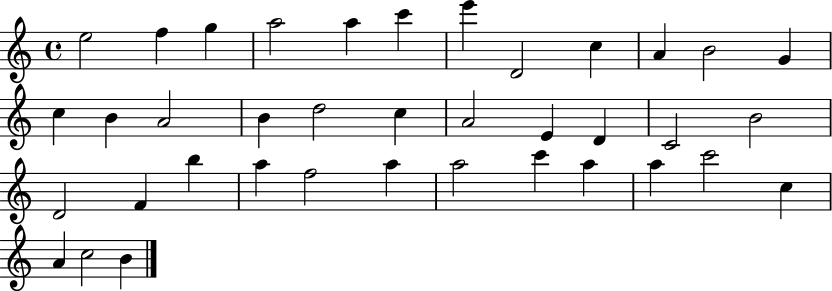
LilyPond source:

{
  \clef treble
  \time 4/4
  \defaultTimeSignature
  \key c \major
  e''2 f''4 g''4 | a''2 a''4 c'''4 | e'''4 d'2 c''4 | a'4 b'2 g'4 | \break c''4 b'4 a'2 | b'4 d''2 c''4 | a'2 e'4 d'4 | c'2 b'2 | \break d'2 f'4 b''4 | a''4 f''2 a''4 | a''2 c'''4 a''4 | a''4 c'''2 c''4 | \break a'4 c''2 b'4 | \bar "|."
}